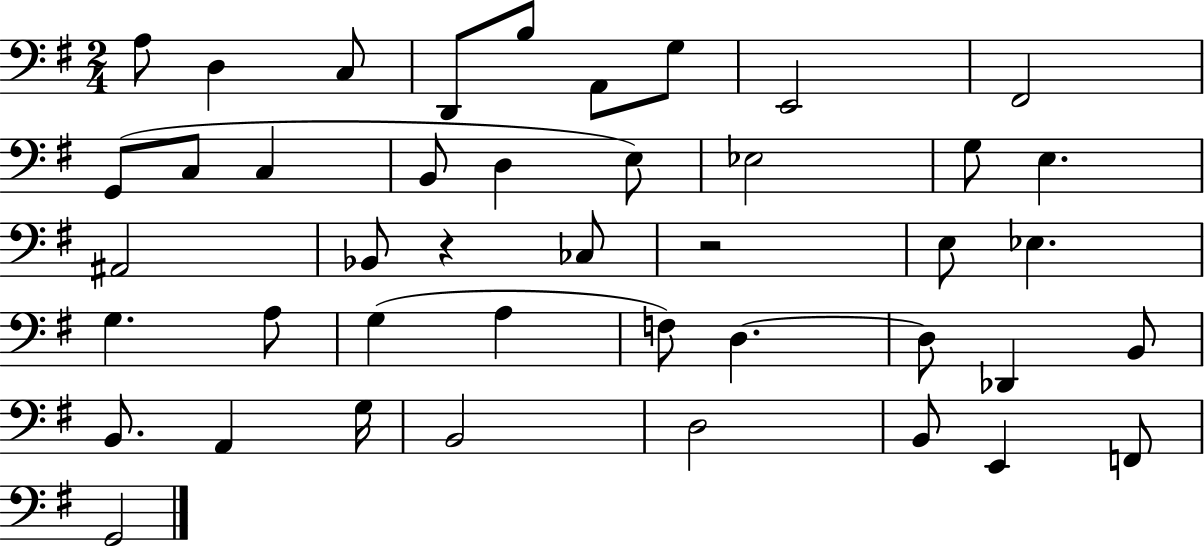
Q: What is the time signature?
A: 2/4